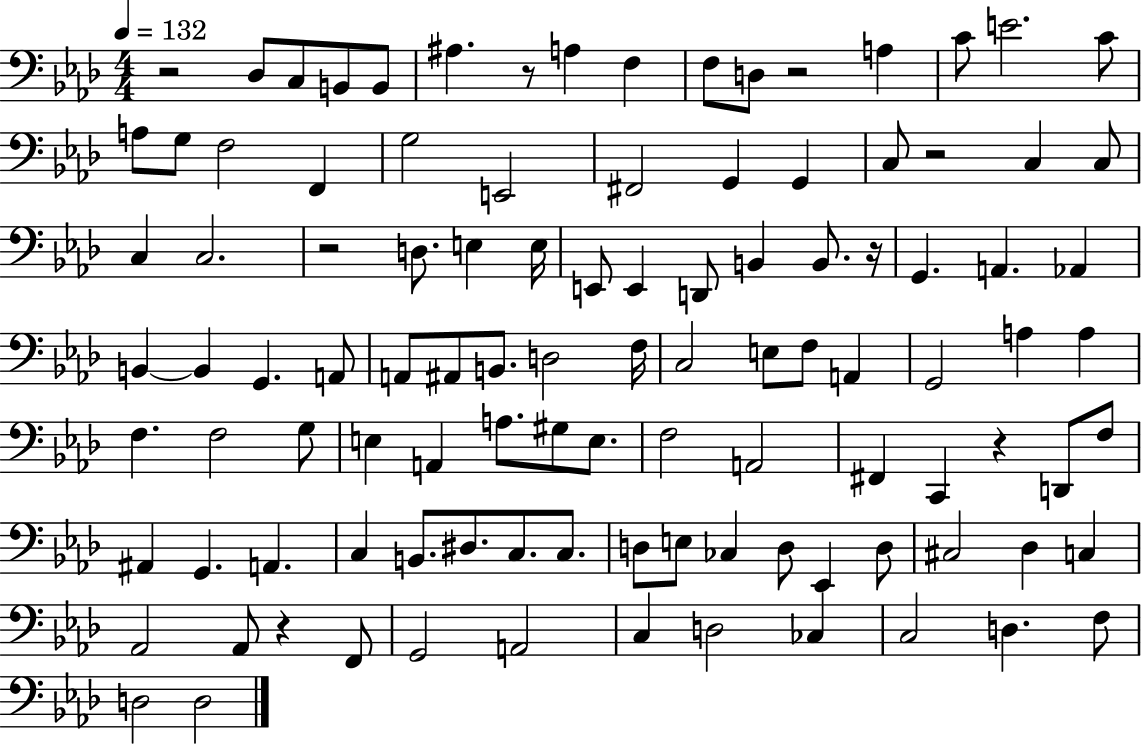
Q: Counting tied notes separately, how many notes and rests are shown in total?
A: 106